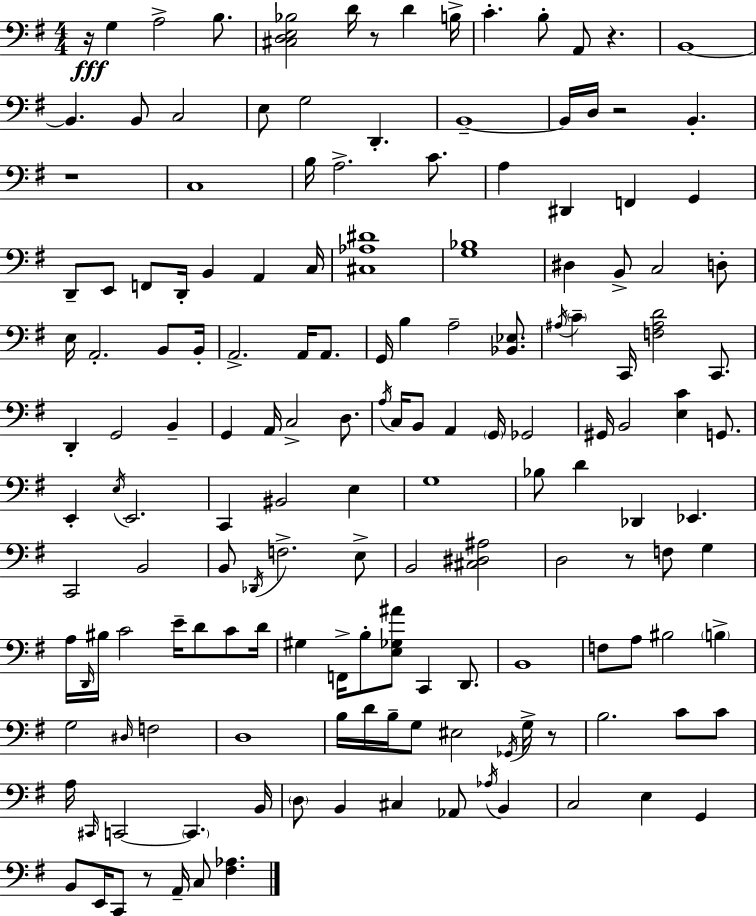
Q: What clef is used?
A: bass